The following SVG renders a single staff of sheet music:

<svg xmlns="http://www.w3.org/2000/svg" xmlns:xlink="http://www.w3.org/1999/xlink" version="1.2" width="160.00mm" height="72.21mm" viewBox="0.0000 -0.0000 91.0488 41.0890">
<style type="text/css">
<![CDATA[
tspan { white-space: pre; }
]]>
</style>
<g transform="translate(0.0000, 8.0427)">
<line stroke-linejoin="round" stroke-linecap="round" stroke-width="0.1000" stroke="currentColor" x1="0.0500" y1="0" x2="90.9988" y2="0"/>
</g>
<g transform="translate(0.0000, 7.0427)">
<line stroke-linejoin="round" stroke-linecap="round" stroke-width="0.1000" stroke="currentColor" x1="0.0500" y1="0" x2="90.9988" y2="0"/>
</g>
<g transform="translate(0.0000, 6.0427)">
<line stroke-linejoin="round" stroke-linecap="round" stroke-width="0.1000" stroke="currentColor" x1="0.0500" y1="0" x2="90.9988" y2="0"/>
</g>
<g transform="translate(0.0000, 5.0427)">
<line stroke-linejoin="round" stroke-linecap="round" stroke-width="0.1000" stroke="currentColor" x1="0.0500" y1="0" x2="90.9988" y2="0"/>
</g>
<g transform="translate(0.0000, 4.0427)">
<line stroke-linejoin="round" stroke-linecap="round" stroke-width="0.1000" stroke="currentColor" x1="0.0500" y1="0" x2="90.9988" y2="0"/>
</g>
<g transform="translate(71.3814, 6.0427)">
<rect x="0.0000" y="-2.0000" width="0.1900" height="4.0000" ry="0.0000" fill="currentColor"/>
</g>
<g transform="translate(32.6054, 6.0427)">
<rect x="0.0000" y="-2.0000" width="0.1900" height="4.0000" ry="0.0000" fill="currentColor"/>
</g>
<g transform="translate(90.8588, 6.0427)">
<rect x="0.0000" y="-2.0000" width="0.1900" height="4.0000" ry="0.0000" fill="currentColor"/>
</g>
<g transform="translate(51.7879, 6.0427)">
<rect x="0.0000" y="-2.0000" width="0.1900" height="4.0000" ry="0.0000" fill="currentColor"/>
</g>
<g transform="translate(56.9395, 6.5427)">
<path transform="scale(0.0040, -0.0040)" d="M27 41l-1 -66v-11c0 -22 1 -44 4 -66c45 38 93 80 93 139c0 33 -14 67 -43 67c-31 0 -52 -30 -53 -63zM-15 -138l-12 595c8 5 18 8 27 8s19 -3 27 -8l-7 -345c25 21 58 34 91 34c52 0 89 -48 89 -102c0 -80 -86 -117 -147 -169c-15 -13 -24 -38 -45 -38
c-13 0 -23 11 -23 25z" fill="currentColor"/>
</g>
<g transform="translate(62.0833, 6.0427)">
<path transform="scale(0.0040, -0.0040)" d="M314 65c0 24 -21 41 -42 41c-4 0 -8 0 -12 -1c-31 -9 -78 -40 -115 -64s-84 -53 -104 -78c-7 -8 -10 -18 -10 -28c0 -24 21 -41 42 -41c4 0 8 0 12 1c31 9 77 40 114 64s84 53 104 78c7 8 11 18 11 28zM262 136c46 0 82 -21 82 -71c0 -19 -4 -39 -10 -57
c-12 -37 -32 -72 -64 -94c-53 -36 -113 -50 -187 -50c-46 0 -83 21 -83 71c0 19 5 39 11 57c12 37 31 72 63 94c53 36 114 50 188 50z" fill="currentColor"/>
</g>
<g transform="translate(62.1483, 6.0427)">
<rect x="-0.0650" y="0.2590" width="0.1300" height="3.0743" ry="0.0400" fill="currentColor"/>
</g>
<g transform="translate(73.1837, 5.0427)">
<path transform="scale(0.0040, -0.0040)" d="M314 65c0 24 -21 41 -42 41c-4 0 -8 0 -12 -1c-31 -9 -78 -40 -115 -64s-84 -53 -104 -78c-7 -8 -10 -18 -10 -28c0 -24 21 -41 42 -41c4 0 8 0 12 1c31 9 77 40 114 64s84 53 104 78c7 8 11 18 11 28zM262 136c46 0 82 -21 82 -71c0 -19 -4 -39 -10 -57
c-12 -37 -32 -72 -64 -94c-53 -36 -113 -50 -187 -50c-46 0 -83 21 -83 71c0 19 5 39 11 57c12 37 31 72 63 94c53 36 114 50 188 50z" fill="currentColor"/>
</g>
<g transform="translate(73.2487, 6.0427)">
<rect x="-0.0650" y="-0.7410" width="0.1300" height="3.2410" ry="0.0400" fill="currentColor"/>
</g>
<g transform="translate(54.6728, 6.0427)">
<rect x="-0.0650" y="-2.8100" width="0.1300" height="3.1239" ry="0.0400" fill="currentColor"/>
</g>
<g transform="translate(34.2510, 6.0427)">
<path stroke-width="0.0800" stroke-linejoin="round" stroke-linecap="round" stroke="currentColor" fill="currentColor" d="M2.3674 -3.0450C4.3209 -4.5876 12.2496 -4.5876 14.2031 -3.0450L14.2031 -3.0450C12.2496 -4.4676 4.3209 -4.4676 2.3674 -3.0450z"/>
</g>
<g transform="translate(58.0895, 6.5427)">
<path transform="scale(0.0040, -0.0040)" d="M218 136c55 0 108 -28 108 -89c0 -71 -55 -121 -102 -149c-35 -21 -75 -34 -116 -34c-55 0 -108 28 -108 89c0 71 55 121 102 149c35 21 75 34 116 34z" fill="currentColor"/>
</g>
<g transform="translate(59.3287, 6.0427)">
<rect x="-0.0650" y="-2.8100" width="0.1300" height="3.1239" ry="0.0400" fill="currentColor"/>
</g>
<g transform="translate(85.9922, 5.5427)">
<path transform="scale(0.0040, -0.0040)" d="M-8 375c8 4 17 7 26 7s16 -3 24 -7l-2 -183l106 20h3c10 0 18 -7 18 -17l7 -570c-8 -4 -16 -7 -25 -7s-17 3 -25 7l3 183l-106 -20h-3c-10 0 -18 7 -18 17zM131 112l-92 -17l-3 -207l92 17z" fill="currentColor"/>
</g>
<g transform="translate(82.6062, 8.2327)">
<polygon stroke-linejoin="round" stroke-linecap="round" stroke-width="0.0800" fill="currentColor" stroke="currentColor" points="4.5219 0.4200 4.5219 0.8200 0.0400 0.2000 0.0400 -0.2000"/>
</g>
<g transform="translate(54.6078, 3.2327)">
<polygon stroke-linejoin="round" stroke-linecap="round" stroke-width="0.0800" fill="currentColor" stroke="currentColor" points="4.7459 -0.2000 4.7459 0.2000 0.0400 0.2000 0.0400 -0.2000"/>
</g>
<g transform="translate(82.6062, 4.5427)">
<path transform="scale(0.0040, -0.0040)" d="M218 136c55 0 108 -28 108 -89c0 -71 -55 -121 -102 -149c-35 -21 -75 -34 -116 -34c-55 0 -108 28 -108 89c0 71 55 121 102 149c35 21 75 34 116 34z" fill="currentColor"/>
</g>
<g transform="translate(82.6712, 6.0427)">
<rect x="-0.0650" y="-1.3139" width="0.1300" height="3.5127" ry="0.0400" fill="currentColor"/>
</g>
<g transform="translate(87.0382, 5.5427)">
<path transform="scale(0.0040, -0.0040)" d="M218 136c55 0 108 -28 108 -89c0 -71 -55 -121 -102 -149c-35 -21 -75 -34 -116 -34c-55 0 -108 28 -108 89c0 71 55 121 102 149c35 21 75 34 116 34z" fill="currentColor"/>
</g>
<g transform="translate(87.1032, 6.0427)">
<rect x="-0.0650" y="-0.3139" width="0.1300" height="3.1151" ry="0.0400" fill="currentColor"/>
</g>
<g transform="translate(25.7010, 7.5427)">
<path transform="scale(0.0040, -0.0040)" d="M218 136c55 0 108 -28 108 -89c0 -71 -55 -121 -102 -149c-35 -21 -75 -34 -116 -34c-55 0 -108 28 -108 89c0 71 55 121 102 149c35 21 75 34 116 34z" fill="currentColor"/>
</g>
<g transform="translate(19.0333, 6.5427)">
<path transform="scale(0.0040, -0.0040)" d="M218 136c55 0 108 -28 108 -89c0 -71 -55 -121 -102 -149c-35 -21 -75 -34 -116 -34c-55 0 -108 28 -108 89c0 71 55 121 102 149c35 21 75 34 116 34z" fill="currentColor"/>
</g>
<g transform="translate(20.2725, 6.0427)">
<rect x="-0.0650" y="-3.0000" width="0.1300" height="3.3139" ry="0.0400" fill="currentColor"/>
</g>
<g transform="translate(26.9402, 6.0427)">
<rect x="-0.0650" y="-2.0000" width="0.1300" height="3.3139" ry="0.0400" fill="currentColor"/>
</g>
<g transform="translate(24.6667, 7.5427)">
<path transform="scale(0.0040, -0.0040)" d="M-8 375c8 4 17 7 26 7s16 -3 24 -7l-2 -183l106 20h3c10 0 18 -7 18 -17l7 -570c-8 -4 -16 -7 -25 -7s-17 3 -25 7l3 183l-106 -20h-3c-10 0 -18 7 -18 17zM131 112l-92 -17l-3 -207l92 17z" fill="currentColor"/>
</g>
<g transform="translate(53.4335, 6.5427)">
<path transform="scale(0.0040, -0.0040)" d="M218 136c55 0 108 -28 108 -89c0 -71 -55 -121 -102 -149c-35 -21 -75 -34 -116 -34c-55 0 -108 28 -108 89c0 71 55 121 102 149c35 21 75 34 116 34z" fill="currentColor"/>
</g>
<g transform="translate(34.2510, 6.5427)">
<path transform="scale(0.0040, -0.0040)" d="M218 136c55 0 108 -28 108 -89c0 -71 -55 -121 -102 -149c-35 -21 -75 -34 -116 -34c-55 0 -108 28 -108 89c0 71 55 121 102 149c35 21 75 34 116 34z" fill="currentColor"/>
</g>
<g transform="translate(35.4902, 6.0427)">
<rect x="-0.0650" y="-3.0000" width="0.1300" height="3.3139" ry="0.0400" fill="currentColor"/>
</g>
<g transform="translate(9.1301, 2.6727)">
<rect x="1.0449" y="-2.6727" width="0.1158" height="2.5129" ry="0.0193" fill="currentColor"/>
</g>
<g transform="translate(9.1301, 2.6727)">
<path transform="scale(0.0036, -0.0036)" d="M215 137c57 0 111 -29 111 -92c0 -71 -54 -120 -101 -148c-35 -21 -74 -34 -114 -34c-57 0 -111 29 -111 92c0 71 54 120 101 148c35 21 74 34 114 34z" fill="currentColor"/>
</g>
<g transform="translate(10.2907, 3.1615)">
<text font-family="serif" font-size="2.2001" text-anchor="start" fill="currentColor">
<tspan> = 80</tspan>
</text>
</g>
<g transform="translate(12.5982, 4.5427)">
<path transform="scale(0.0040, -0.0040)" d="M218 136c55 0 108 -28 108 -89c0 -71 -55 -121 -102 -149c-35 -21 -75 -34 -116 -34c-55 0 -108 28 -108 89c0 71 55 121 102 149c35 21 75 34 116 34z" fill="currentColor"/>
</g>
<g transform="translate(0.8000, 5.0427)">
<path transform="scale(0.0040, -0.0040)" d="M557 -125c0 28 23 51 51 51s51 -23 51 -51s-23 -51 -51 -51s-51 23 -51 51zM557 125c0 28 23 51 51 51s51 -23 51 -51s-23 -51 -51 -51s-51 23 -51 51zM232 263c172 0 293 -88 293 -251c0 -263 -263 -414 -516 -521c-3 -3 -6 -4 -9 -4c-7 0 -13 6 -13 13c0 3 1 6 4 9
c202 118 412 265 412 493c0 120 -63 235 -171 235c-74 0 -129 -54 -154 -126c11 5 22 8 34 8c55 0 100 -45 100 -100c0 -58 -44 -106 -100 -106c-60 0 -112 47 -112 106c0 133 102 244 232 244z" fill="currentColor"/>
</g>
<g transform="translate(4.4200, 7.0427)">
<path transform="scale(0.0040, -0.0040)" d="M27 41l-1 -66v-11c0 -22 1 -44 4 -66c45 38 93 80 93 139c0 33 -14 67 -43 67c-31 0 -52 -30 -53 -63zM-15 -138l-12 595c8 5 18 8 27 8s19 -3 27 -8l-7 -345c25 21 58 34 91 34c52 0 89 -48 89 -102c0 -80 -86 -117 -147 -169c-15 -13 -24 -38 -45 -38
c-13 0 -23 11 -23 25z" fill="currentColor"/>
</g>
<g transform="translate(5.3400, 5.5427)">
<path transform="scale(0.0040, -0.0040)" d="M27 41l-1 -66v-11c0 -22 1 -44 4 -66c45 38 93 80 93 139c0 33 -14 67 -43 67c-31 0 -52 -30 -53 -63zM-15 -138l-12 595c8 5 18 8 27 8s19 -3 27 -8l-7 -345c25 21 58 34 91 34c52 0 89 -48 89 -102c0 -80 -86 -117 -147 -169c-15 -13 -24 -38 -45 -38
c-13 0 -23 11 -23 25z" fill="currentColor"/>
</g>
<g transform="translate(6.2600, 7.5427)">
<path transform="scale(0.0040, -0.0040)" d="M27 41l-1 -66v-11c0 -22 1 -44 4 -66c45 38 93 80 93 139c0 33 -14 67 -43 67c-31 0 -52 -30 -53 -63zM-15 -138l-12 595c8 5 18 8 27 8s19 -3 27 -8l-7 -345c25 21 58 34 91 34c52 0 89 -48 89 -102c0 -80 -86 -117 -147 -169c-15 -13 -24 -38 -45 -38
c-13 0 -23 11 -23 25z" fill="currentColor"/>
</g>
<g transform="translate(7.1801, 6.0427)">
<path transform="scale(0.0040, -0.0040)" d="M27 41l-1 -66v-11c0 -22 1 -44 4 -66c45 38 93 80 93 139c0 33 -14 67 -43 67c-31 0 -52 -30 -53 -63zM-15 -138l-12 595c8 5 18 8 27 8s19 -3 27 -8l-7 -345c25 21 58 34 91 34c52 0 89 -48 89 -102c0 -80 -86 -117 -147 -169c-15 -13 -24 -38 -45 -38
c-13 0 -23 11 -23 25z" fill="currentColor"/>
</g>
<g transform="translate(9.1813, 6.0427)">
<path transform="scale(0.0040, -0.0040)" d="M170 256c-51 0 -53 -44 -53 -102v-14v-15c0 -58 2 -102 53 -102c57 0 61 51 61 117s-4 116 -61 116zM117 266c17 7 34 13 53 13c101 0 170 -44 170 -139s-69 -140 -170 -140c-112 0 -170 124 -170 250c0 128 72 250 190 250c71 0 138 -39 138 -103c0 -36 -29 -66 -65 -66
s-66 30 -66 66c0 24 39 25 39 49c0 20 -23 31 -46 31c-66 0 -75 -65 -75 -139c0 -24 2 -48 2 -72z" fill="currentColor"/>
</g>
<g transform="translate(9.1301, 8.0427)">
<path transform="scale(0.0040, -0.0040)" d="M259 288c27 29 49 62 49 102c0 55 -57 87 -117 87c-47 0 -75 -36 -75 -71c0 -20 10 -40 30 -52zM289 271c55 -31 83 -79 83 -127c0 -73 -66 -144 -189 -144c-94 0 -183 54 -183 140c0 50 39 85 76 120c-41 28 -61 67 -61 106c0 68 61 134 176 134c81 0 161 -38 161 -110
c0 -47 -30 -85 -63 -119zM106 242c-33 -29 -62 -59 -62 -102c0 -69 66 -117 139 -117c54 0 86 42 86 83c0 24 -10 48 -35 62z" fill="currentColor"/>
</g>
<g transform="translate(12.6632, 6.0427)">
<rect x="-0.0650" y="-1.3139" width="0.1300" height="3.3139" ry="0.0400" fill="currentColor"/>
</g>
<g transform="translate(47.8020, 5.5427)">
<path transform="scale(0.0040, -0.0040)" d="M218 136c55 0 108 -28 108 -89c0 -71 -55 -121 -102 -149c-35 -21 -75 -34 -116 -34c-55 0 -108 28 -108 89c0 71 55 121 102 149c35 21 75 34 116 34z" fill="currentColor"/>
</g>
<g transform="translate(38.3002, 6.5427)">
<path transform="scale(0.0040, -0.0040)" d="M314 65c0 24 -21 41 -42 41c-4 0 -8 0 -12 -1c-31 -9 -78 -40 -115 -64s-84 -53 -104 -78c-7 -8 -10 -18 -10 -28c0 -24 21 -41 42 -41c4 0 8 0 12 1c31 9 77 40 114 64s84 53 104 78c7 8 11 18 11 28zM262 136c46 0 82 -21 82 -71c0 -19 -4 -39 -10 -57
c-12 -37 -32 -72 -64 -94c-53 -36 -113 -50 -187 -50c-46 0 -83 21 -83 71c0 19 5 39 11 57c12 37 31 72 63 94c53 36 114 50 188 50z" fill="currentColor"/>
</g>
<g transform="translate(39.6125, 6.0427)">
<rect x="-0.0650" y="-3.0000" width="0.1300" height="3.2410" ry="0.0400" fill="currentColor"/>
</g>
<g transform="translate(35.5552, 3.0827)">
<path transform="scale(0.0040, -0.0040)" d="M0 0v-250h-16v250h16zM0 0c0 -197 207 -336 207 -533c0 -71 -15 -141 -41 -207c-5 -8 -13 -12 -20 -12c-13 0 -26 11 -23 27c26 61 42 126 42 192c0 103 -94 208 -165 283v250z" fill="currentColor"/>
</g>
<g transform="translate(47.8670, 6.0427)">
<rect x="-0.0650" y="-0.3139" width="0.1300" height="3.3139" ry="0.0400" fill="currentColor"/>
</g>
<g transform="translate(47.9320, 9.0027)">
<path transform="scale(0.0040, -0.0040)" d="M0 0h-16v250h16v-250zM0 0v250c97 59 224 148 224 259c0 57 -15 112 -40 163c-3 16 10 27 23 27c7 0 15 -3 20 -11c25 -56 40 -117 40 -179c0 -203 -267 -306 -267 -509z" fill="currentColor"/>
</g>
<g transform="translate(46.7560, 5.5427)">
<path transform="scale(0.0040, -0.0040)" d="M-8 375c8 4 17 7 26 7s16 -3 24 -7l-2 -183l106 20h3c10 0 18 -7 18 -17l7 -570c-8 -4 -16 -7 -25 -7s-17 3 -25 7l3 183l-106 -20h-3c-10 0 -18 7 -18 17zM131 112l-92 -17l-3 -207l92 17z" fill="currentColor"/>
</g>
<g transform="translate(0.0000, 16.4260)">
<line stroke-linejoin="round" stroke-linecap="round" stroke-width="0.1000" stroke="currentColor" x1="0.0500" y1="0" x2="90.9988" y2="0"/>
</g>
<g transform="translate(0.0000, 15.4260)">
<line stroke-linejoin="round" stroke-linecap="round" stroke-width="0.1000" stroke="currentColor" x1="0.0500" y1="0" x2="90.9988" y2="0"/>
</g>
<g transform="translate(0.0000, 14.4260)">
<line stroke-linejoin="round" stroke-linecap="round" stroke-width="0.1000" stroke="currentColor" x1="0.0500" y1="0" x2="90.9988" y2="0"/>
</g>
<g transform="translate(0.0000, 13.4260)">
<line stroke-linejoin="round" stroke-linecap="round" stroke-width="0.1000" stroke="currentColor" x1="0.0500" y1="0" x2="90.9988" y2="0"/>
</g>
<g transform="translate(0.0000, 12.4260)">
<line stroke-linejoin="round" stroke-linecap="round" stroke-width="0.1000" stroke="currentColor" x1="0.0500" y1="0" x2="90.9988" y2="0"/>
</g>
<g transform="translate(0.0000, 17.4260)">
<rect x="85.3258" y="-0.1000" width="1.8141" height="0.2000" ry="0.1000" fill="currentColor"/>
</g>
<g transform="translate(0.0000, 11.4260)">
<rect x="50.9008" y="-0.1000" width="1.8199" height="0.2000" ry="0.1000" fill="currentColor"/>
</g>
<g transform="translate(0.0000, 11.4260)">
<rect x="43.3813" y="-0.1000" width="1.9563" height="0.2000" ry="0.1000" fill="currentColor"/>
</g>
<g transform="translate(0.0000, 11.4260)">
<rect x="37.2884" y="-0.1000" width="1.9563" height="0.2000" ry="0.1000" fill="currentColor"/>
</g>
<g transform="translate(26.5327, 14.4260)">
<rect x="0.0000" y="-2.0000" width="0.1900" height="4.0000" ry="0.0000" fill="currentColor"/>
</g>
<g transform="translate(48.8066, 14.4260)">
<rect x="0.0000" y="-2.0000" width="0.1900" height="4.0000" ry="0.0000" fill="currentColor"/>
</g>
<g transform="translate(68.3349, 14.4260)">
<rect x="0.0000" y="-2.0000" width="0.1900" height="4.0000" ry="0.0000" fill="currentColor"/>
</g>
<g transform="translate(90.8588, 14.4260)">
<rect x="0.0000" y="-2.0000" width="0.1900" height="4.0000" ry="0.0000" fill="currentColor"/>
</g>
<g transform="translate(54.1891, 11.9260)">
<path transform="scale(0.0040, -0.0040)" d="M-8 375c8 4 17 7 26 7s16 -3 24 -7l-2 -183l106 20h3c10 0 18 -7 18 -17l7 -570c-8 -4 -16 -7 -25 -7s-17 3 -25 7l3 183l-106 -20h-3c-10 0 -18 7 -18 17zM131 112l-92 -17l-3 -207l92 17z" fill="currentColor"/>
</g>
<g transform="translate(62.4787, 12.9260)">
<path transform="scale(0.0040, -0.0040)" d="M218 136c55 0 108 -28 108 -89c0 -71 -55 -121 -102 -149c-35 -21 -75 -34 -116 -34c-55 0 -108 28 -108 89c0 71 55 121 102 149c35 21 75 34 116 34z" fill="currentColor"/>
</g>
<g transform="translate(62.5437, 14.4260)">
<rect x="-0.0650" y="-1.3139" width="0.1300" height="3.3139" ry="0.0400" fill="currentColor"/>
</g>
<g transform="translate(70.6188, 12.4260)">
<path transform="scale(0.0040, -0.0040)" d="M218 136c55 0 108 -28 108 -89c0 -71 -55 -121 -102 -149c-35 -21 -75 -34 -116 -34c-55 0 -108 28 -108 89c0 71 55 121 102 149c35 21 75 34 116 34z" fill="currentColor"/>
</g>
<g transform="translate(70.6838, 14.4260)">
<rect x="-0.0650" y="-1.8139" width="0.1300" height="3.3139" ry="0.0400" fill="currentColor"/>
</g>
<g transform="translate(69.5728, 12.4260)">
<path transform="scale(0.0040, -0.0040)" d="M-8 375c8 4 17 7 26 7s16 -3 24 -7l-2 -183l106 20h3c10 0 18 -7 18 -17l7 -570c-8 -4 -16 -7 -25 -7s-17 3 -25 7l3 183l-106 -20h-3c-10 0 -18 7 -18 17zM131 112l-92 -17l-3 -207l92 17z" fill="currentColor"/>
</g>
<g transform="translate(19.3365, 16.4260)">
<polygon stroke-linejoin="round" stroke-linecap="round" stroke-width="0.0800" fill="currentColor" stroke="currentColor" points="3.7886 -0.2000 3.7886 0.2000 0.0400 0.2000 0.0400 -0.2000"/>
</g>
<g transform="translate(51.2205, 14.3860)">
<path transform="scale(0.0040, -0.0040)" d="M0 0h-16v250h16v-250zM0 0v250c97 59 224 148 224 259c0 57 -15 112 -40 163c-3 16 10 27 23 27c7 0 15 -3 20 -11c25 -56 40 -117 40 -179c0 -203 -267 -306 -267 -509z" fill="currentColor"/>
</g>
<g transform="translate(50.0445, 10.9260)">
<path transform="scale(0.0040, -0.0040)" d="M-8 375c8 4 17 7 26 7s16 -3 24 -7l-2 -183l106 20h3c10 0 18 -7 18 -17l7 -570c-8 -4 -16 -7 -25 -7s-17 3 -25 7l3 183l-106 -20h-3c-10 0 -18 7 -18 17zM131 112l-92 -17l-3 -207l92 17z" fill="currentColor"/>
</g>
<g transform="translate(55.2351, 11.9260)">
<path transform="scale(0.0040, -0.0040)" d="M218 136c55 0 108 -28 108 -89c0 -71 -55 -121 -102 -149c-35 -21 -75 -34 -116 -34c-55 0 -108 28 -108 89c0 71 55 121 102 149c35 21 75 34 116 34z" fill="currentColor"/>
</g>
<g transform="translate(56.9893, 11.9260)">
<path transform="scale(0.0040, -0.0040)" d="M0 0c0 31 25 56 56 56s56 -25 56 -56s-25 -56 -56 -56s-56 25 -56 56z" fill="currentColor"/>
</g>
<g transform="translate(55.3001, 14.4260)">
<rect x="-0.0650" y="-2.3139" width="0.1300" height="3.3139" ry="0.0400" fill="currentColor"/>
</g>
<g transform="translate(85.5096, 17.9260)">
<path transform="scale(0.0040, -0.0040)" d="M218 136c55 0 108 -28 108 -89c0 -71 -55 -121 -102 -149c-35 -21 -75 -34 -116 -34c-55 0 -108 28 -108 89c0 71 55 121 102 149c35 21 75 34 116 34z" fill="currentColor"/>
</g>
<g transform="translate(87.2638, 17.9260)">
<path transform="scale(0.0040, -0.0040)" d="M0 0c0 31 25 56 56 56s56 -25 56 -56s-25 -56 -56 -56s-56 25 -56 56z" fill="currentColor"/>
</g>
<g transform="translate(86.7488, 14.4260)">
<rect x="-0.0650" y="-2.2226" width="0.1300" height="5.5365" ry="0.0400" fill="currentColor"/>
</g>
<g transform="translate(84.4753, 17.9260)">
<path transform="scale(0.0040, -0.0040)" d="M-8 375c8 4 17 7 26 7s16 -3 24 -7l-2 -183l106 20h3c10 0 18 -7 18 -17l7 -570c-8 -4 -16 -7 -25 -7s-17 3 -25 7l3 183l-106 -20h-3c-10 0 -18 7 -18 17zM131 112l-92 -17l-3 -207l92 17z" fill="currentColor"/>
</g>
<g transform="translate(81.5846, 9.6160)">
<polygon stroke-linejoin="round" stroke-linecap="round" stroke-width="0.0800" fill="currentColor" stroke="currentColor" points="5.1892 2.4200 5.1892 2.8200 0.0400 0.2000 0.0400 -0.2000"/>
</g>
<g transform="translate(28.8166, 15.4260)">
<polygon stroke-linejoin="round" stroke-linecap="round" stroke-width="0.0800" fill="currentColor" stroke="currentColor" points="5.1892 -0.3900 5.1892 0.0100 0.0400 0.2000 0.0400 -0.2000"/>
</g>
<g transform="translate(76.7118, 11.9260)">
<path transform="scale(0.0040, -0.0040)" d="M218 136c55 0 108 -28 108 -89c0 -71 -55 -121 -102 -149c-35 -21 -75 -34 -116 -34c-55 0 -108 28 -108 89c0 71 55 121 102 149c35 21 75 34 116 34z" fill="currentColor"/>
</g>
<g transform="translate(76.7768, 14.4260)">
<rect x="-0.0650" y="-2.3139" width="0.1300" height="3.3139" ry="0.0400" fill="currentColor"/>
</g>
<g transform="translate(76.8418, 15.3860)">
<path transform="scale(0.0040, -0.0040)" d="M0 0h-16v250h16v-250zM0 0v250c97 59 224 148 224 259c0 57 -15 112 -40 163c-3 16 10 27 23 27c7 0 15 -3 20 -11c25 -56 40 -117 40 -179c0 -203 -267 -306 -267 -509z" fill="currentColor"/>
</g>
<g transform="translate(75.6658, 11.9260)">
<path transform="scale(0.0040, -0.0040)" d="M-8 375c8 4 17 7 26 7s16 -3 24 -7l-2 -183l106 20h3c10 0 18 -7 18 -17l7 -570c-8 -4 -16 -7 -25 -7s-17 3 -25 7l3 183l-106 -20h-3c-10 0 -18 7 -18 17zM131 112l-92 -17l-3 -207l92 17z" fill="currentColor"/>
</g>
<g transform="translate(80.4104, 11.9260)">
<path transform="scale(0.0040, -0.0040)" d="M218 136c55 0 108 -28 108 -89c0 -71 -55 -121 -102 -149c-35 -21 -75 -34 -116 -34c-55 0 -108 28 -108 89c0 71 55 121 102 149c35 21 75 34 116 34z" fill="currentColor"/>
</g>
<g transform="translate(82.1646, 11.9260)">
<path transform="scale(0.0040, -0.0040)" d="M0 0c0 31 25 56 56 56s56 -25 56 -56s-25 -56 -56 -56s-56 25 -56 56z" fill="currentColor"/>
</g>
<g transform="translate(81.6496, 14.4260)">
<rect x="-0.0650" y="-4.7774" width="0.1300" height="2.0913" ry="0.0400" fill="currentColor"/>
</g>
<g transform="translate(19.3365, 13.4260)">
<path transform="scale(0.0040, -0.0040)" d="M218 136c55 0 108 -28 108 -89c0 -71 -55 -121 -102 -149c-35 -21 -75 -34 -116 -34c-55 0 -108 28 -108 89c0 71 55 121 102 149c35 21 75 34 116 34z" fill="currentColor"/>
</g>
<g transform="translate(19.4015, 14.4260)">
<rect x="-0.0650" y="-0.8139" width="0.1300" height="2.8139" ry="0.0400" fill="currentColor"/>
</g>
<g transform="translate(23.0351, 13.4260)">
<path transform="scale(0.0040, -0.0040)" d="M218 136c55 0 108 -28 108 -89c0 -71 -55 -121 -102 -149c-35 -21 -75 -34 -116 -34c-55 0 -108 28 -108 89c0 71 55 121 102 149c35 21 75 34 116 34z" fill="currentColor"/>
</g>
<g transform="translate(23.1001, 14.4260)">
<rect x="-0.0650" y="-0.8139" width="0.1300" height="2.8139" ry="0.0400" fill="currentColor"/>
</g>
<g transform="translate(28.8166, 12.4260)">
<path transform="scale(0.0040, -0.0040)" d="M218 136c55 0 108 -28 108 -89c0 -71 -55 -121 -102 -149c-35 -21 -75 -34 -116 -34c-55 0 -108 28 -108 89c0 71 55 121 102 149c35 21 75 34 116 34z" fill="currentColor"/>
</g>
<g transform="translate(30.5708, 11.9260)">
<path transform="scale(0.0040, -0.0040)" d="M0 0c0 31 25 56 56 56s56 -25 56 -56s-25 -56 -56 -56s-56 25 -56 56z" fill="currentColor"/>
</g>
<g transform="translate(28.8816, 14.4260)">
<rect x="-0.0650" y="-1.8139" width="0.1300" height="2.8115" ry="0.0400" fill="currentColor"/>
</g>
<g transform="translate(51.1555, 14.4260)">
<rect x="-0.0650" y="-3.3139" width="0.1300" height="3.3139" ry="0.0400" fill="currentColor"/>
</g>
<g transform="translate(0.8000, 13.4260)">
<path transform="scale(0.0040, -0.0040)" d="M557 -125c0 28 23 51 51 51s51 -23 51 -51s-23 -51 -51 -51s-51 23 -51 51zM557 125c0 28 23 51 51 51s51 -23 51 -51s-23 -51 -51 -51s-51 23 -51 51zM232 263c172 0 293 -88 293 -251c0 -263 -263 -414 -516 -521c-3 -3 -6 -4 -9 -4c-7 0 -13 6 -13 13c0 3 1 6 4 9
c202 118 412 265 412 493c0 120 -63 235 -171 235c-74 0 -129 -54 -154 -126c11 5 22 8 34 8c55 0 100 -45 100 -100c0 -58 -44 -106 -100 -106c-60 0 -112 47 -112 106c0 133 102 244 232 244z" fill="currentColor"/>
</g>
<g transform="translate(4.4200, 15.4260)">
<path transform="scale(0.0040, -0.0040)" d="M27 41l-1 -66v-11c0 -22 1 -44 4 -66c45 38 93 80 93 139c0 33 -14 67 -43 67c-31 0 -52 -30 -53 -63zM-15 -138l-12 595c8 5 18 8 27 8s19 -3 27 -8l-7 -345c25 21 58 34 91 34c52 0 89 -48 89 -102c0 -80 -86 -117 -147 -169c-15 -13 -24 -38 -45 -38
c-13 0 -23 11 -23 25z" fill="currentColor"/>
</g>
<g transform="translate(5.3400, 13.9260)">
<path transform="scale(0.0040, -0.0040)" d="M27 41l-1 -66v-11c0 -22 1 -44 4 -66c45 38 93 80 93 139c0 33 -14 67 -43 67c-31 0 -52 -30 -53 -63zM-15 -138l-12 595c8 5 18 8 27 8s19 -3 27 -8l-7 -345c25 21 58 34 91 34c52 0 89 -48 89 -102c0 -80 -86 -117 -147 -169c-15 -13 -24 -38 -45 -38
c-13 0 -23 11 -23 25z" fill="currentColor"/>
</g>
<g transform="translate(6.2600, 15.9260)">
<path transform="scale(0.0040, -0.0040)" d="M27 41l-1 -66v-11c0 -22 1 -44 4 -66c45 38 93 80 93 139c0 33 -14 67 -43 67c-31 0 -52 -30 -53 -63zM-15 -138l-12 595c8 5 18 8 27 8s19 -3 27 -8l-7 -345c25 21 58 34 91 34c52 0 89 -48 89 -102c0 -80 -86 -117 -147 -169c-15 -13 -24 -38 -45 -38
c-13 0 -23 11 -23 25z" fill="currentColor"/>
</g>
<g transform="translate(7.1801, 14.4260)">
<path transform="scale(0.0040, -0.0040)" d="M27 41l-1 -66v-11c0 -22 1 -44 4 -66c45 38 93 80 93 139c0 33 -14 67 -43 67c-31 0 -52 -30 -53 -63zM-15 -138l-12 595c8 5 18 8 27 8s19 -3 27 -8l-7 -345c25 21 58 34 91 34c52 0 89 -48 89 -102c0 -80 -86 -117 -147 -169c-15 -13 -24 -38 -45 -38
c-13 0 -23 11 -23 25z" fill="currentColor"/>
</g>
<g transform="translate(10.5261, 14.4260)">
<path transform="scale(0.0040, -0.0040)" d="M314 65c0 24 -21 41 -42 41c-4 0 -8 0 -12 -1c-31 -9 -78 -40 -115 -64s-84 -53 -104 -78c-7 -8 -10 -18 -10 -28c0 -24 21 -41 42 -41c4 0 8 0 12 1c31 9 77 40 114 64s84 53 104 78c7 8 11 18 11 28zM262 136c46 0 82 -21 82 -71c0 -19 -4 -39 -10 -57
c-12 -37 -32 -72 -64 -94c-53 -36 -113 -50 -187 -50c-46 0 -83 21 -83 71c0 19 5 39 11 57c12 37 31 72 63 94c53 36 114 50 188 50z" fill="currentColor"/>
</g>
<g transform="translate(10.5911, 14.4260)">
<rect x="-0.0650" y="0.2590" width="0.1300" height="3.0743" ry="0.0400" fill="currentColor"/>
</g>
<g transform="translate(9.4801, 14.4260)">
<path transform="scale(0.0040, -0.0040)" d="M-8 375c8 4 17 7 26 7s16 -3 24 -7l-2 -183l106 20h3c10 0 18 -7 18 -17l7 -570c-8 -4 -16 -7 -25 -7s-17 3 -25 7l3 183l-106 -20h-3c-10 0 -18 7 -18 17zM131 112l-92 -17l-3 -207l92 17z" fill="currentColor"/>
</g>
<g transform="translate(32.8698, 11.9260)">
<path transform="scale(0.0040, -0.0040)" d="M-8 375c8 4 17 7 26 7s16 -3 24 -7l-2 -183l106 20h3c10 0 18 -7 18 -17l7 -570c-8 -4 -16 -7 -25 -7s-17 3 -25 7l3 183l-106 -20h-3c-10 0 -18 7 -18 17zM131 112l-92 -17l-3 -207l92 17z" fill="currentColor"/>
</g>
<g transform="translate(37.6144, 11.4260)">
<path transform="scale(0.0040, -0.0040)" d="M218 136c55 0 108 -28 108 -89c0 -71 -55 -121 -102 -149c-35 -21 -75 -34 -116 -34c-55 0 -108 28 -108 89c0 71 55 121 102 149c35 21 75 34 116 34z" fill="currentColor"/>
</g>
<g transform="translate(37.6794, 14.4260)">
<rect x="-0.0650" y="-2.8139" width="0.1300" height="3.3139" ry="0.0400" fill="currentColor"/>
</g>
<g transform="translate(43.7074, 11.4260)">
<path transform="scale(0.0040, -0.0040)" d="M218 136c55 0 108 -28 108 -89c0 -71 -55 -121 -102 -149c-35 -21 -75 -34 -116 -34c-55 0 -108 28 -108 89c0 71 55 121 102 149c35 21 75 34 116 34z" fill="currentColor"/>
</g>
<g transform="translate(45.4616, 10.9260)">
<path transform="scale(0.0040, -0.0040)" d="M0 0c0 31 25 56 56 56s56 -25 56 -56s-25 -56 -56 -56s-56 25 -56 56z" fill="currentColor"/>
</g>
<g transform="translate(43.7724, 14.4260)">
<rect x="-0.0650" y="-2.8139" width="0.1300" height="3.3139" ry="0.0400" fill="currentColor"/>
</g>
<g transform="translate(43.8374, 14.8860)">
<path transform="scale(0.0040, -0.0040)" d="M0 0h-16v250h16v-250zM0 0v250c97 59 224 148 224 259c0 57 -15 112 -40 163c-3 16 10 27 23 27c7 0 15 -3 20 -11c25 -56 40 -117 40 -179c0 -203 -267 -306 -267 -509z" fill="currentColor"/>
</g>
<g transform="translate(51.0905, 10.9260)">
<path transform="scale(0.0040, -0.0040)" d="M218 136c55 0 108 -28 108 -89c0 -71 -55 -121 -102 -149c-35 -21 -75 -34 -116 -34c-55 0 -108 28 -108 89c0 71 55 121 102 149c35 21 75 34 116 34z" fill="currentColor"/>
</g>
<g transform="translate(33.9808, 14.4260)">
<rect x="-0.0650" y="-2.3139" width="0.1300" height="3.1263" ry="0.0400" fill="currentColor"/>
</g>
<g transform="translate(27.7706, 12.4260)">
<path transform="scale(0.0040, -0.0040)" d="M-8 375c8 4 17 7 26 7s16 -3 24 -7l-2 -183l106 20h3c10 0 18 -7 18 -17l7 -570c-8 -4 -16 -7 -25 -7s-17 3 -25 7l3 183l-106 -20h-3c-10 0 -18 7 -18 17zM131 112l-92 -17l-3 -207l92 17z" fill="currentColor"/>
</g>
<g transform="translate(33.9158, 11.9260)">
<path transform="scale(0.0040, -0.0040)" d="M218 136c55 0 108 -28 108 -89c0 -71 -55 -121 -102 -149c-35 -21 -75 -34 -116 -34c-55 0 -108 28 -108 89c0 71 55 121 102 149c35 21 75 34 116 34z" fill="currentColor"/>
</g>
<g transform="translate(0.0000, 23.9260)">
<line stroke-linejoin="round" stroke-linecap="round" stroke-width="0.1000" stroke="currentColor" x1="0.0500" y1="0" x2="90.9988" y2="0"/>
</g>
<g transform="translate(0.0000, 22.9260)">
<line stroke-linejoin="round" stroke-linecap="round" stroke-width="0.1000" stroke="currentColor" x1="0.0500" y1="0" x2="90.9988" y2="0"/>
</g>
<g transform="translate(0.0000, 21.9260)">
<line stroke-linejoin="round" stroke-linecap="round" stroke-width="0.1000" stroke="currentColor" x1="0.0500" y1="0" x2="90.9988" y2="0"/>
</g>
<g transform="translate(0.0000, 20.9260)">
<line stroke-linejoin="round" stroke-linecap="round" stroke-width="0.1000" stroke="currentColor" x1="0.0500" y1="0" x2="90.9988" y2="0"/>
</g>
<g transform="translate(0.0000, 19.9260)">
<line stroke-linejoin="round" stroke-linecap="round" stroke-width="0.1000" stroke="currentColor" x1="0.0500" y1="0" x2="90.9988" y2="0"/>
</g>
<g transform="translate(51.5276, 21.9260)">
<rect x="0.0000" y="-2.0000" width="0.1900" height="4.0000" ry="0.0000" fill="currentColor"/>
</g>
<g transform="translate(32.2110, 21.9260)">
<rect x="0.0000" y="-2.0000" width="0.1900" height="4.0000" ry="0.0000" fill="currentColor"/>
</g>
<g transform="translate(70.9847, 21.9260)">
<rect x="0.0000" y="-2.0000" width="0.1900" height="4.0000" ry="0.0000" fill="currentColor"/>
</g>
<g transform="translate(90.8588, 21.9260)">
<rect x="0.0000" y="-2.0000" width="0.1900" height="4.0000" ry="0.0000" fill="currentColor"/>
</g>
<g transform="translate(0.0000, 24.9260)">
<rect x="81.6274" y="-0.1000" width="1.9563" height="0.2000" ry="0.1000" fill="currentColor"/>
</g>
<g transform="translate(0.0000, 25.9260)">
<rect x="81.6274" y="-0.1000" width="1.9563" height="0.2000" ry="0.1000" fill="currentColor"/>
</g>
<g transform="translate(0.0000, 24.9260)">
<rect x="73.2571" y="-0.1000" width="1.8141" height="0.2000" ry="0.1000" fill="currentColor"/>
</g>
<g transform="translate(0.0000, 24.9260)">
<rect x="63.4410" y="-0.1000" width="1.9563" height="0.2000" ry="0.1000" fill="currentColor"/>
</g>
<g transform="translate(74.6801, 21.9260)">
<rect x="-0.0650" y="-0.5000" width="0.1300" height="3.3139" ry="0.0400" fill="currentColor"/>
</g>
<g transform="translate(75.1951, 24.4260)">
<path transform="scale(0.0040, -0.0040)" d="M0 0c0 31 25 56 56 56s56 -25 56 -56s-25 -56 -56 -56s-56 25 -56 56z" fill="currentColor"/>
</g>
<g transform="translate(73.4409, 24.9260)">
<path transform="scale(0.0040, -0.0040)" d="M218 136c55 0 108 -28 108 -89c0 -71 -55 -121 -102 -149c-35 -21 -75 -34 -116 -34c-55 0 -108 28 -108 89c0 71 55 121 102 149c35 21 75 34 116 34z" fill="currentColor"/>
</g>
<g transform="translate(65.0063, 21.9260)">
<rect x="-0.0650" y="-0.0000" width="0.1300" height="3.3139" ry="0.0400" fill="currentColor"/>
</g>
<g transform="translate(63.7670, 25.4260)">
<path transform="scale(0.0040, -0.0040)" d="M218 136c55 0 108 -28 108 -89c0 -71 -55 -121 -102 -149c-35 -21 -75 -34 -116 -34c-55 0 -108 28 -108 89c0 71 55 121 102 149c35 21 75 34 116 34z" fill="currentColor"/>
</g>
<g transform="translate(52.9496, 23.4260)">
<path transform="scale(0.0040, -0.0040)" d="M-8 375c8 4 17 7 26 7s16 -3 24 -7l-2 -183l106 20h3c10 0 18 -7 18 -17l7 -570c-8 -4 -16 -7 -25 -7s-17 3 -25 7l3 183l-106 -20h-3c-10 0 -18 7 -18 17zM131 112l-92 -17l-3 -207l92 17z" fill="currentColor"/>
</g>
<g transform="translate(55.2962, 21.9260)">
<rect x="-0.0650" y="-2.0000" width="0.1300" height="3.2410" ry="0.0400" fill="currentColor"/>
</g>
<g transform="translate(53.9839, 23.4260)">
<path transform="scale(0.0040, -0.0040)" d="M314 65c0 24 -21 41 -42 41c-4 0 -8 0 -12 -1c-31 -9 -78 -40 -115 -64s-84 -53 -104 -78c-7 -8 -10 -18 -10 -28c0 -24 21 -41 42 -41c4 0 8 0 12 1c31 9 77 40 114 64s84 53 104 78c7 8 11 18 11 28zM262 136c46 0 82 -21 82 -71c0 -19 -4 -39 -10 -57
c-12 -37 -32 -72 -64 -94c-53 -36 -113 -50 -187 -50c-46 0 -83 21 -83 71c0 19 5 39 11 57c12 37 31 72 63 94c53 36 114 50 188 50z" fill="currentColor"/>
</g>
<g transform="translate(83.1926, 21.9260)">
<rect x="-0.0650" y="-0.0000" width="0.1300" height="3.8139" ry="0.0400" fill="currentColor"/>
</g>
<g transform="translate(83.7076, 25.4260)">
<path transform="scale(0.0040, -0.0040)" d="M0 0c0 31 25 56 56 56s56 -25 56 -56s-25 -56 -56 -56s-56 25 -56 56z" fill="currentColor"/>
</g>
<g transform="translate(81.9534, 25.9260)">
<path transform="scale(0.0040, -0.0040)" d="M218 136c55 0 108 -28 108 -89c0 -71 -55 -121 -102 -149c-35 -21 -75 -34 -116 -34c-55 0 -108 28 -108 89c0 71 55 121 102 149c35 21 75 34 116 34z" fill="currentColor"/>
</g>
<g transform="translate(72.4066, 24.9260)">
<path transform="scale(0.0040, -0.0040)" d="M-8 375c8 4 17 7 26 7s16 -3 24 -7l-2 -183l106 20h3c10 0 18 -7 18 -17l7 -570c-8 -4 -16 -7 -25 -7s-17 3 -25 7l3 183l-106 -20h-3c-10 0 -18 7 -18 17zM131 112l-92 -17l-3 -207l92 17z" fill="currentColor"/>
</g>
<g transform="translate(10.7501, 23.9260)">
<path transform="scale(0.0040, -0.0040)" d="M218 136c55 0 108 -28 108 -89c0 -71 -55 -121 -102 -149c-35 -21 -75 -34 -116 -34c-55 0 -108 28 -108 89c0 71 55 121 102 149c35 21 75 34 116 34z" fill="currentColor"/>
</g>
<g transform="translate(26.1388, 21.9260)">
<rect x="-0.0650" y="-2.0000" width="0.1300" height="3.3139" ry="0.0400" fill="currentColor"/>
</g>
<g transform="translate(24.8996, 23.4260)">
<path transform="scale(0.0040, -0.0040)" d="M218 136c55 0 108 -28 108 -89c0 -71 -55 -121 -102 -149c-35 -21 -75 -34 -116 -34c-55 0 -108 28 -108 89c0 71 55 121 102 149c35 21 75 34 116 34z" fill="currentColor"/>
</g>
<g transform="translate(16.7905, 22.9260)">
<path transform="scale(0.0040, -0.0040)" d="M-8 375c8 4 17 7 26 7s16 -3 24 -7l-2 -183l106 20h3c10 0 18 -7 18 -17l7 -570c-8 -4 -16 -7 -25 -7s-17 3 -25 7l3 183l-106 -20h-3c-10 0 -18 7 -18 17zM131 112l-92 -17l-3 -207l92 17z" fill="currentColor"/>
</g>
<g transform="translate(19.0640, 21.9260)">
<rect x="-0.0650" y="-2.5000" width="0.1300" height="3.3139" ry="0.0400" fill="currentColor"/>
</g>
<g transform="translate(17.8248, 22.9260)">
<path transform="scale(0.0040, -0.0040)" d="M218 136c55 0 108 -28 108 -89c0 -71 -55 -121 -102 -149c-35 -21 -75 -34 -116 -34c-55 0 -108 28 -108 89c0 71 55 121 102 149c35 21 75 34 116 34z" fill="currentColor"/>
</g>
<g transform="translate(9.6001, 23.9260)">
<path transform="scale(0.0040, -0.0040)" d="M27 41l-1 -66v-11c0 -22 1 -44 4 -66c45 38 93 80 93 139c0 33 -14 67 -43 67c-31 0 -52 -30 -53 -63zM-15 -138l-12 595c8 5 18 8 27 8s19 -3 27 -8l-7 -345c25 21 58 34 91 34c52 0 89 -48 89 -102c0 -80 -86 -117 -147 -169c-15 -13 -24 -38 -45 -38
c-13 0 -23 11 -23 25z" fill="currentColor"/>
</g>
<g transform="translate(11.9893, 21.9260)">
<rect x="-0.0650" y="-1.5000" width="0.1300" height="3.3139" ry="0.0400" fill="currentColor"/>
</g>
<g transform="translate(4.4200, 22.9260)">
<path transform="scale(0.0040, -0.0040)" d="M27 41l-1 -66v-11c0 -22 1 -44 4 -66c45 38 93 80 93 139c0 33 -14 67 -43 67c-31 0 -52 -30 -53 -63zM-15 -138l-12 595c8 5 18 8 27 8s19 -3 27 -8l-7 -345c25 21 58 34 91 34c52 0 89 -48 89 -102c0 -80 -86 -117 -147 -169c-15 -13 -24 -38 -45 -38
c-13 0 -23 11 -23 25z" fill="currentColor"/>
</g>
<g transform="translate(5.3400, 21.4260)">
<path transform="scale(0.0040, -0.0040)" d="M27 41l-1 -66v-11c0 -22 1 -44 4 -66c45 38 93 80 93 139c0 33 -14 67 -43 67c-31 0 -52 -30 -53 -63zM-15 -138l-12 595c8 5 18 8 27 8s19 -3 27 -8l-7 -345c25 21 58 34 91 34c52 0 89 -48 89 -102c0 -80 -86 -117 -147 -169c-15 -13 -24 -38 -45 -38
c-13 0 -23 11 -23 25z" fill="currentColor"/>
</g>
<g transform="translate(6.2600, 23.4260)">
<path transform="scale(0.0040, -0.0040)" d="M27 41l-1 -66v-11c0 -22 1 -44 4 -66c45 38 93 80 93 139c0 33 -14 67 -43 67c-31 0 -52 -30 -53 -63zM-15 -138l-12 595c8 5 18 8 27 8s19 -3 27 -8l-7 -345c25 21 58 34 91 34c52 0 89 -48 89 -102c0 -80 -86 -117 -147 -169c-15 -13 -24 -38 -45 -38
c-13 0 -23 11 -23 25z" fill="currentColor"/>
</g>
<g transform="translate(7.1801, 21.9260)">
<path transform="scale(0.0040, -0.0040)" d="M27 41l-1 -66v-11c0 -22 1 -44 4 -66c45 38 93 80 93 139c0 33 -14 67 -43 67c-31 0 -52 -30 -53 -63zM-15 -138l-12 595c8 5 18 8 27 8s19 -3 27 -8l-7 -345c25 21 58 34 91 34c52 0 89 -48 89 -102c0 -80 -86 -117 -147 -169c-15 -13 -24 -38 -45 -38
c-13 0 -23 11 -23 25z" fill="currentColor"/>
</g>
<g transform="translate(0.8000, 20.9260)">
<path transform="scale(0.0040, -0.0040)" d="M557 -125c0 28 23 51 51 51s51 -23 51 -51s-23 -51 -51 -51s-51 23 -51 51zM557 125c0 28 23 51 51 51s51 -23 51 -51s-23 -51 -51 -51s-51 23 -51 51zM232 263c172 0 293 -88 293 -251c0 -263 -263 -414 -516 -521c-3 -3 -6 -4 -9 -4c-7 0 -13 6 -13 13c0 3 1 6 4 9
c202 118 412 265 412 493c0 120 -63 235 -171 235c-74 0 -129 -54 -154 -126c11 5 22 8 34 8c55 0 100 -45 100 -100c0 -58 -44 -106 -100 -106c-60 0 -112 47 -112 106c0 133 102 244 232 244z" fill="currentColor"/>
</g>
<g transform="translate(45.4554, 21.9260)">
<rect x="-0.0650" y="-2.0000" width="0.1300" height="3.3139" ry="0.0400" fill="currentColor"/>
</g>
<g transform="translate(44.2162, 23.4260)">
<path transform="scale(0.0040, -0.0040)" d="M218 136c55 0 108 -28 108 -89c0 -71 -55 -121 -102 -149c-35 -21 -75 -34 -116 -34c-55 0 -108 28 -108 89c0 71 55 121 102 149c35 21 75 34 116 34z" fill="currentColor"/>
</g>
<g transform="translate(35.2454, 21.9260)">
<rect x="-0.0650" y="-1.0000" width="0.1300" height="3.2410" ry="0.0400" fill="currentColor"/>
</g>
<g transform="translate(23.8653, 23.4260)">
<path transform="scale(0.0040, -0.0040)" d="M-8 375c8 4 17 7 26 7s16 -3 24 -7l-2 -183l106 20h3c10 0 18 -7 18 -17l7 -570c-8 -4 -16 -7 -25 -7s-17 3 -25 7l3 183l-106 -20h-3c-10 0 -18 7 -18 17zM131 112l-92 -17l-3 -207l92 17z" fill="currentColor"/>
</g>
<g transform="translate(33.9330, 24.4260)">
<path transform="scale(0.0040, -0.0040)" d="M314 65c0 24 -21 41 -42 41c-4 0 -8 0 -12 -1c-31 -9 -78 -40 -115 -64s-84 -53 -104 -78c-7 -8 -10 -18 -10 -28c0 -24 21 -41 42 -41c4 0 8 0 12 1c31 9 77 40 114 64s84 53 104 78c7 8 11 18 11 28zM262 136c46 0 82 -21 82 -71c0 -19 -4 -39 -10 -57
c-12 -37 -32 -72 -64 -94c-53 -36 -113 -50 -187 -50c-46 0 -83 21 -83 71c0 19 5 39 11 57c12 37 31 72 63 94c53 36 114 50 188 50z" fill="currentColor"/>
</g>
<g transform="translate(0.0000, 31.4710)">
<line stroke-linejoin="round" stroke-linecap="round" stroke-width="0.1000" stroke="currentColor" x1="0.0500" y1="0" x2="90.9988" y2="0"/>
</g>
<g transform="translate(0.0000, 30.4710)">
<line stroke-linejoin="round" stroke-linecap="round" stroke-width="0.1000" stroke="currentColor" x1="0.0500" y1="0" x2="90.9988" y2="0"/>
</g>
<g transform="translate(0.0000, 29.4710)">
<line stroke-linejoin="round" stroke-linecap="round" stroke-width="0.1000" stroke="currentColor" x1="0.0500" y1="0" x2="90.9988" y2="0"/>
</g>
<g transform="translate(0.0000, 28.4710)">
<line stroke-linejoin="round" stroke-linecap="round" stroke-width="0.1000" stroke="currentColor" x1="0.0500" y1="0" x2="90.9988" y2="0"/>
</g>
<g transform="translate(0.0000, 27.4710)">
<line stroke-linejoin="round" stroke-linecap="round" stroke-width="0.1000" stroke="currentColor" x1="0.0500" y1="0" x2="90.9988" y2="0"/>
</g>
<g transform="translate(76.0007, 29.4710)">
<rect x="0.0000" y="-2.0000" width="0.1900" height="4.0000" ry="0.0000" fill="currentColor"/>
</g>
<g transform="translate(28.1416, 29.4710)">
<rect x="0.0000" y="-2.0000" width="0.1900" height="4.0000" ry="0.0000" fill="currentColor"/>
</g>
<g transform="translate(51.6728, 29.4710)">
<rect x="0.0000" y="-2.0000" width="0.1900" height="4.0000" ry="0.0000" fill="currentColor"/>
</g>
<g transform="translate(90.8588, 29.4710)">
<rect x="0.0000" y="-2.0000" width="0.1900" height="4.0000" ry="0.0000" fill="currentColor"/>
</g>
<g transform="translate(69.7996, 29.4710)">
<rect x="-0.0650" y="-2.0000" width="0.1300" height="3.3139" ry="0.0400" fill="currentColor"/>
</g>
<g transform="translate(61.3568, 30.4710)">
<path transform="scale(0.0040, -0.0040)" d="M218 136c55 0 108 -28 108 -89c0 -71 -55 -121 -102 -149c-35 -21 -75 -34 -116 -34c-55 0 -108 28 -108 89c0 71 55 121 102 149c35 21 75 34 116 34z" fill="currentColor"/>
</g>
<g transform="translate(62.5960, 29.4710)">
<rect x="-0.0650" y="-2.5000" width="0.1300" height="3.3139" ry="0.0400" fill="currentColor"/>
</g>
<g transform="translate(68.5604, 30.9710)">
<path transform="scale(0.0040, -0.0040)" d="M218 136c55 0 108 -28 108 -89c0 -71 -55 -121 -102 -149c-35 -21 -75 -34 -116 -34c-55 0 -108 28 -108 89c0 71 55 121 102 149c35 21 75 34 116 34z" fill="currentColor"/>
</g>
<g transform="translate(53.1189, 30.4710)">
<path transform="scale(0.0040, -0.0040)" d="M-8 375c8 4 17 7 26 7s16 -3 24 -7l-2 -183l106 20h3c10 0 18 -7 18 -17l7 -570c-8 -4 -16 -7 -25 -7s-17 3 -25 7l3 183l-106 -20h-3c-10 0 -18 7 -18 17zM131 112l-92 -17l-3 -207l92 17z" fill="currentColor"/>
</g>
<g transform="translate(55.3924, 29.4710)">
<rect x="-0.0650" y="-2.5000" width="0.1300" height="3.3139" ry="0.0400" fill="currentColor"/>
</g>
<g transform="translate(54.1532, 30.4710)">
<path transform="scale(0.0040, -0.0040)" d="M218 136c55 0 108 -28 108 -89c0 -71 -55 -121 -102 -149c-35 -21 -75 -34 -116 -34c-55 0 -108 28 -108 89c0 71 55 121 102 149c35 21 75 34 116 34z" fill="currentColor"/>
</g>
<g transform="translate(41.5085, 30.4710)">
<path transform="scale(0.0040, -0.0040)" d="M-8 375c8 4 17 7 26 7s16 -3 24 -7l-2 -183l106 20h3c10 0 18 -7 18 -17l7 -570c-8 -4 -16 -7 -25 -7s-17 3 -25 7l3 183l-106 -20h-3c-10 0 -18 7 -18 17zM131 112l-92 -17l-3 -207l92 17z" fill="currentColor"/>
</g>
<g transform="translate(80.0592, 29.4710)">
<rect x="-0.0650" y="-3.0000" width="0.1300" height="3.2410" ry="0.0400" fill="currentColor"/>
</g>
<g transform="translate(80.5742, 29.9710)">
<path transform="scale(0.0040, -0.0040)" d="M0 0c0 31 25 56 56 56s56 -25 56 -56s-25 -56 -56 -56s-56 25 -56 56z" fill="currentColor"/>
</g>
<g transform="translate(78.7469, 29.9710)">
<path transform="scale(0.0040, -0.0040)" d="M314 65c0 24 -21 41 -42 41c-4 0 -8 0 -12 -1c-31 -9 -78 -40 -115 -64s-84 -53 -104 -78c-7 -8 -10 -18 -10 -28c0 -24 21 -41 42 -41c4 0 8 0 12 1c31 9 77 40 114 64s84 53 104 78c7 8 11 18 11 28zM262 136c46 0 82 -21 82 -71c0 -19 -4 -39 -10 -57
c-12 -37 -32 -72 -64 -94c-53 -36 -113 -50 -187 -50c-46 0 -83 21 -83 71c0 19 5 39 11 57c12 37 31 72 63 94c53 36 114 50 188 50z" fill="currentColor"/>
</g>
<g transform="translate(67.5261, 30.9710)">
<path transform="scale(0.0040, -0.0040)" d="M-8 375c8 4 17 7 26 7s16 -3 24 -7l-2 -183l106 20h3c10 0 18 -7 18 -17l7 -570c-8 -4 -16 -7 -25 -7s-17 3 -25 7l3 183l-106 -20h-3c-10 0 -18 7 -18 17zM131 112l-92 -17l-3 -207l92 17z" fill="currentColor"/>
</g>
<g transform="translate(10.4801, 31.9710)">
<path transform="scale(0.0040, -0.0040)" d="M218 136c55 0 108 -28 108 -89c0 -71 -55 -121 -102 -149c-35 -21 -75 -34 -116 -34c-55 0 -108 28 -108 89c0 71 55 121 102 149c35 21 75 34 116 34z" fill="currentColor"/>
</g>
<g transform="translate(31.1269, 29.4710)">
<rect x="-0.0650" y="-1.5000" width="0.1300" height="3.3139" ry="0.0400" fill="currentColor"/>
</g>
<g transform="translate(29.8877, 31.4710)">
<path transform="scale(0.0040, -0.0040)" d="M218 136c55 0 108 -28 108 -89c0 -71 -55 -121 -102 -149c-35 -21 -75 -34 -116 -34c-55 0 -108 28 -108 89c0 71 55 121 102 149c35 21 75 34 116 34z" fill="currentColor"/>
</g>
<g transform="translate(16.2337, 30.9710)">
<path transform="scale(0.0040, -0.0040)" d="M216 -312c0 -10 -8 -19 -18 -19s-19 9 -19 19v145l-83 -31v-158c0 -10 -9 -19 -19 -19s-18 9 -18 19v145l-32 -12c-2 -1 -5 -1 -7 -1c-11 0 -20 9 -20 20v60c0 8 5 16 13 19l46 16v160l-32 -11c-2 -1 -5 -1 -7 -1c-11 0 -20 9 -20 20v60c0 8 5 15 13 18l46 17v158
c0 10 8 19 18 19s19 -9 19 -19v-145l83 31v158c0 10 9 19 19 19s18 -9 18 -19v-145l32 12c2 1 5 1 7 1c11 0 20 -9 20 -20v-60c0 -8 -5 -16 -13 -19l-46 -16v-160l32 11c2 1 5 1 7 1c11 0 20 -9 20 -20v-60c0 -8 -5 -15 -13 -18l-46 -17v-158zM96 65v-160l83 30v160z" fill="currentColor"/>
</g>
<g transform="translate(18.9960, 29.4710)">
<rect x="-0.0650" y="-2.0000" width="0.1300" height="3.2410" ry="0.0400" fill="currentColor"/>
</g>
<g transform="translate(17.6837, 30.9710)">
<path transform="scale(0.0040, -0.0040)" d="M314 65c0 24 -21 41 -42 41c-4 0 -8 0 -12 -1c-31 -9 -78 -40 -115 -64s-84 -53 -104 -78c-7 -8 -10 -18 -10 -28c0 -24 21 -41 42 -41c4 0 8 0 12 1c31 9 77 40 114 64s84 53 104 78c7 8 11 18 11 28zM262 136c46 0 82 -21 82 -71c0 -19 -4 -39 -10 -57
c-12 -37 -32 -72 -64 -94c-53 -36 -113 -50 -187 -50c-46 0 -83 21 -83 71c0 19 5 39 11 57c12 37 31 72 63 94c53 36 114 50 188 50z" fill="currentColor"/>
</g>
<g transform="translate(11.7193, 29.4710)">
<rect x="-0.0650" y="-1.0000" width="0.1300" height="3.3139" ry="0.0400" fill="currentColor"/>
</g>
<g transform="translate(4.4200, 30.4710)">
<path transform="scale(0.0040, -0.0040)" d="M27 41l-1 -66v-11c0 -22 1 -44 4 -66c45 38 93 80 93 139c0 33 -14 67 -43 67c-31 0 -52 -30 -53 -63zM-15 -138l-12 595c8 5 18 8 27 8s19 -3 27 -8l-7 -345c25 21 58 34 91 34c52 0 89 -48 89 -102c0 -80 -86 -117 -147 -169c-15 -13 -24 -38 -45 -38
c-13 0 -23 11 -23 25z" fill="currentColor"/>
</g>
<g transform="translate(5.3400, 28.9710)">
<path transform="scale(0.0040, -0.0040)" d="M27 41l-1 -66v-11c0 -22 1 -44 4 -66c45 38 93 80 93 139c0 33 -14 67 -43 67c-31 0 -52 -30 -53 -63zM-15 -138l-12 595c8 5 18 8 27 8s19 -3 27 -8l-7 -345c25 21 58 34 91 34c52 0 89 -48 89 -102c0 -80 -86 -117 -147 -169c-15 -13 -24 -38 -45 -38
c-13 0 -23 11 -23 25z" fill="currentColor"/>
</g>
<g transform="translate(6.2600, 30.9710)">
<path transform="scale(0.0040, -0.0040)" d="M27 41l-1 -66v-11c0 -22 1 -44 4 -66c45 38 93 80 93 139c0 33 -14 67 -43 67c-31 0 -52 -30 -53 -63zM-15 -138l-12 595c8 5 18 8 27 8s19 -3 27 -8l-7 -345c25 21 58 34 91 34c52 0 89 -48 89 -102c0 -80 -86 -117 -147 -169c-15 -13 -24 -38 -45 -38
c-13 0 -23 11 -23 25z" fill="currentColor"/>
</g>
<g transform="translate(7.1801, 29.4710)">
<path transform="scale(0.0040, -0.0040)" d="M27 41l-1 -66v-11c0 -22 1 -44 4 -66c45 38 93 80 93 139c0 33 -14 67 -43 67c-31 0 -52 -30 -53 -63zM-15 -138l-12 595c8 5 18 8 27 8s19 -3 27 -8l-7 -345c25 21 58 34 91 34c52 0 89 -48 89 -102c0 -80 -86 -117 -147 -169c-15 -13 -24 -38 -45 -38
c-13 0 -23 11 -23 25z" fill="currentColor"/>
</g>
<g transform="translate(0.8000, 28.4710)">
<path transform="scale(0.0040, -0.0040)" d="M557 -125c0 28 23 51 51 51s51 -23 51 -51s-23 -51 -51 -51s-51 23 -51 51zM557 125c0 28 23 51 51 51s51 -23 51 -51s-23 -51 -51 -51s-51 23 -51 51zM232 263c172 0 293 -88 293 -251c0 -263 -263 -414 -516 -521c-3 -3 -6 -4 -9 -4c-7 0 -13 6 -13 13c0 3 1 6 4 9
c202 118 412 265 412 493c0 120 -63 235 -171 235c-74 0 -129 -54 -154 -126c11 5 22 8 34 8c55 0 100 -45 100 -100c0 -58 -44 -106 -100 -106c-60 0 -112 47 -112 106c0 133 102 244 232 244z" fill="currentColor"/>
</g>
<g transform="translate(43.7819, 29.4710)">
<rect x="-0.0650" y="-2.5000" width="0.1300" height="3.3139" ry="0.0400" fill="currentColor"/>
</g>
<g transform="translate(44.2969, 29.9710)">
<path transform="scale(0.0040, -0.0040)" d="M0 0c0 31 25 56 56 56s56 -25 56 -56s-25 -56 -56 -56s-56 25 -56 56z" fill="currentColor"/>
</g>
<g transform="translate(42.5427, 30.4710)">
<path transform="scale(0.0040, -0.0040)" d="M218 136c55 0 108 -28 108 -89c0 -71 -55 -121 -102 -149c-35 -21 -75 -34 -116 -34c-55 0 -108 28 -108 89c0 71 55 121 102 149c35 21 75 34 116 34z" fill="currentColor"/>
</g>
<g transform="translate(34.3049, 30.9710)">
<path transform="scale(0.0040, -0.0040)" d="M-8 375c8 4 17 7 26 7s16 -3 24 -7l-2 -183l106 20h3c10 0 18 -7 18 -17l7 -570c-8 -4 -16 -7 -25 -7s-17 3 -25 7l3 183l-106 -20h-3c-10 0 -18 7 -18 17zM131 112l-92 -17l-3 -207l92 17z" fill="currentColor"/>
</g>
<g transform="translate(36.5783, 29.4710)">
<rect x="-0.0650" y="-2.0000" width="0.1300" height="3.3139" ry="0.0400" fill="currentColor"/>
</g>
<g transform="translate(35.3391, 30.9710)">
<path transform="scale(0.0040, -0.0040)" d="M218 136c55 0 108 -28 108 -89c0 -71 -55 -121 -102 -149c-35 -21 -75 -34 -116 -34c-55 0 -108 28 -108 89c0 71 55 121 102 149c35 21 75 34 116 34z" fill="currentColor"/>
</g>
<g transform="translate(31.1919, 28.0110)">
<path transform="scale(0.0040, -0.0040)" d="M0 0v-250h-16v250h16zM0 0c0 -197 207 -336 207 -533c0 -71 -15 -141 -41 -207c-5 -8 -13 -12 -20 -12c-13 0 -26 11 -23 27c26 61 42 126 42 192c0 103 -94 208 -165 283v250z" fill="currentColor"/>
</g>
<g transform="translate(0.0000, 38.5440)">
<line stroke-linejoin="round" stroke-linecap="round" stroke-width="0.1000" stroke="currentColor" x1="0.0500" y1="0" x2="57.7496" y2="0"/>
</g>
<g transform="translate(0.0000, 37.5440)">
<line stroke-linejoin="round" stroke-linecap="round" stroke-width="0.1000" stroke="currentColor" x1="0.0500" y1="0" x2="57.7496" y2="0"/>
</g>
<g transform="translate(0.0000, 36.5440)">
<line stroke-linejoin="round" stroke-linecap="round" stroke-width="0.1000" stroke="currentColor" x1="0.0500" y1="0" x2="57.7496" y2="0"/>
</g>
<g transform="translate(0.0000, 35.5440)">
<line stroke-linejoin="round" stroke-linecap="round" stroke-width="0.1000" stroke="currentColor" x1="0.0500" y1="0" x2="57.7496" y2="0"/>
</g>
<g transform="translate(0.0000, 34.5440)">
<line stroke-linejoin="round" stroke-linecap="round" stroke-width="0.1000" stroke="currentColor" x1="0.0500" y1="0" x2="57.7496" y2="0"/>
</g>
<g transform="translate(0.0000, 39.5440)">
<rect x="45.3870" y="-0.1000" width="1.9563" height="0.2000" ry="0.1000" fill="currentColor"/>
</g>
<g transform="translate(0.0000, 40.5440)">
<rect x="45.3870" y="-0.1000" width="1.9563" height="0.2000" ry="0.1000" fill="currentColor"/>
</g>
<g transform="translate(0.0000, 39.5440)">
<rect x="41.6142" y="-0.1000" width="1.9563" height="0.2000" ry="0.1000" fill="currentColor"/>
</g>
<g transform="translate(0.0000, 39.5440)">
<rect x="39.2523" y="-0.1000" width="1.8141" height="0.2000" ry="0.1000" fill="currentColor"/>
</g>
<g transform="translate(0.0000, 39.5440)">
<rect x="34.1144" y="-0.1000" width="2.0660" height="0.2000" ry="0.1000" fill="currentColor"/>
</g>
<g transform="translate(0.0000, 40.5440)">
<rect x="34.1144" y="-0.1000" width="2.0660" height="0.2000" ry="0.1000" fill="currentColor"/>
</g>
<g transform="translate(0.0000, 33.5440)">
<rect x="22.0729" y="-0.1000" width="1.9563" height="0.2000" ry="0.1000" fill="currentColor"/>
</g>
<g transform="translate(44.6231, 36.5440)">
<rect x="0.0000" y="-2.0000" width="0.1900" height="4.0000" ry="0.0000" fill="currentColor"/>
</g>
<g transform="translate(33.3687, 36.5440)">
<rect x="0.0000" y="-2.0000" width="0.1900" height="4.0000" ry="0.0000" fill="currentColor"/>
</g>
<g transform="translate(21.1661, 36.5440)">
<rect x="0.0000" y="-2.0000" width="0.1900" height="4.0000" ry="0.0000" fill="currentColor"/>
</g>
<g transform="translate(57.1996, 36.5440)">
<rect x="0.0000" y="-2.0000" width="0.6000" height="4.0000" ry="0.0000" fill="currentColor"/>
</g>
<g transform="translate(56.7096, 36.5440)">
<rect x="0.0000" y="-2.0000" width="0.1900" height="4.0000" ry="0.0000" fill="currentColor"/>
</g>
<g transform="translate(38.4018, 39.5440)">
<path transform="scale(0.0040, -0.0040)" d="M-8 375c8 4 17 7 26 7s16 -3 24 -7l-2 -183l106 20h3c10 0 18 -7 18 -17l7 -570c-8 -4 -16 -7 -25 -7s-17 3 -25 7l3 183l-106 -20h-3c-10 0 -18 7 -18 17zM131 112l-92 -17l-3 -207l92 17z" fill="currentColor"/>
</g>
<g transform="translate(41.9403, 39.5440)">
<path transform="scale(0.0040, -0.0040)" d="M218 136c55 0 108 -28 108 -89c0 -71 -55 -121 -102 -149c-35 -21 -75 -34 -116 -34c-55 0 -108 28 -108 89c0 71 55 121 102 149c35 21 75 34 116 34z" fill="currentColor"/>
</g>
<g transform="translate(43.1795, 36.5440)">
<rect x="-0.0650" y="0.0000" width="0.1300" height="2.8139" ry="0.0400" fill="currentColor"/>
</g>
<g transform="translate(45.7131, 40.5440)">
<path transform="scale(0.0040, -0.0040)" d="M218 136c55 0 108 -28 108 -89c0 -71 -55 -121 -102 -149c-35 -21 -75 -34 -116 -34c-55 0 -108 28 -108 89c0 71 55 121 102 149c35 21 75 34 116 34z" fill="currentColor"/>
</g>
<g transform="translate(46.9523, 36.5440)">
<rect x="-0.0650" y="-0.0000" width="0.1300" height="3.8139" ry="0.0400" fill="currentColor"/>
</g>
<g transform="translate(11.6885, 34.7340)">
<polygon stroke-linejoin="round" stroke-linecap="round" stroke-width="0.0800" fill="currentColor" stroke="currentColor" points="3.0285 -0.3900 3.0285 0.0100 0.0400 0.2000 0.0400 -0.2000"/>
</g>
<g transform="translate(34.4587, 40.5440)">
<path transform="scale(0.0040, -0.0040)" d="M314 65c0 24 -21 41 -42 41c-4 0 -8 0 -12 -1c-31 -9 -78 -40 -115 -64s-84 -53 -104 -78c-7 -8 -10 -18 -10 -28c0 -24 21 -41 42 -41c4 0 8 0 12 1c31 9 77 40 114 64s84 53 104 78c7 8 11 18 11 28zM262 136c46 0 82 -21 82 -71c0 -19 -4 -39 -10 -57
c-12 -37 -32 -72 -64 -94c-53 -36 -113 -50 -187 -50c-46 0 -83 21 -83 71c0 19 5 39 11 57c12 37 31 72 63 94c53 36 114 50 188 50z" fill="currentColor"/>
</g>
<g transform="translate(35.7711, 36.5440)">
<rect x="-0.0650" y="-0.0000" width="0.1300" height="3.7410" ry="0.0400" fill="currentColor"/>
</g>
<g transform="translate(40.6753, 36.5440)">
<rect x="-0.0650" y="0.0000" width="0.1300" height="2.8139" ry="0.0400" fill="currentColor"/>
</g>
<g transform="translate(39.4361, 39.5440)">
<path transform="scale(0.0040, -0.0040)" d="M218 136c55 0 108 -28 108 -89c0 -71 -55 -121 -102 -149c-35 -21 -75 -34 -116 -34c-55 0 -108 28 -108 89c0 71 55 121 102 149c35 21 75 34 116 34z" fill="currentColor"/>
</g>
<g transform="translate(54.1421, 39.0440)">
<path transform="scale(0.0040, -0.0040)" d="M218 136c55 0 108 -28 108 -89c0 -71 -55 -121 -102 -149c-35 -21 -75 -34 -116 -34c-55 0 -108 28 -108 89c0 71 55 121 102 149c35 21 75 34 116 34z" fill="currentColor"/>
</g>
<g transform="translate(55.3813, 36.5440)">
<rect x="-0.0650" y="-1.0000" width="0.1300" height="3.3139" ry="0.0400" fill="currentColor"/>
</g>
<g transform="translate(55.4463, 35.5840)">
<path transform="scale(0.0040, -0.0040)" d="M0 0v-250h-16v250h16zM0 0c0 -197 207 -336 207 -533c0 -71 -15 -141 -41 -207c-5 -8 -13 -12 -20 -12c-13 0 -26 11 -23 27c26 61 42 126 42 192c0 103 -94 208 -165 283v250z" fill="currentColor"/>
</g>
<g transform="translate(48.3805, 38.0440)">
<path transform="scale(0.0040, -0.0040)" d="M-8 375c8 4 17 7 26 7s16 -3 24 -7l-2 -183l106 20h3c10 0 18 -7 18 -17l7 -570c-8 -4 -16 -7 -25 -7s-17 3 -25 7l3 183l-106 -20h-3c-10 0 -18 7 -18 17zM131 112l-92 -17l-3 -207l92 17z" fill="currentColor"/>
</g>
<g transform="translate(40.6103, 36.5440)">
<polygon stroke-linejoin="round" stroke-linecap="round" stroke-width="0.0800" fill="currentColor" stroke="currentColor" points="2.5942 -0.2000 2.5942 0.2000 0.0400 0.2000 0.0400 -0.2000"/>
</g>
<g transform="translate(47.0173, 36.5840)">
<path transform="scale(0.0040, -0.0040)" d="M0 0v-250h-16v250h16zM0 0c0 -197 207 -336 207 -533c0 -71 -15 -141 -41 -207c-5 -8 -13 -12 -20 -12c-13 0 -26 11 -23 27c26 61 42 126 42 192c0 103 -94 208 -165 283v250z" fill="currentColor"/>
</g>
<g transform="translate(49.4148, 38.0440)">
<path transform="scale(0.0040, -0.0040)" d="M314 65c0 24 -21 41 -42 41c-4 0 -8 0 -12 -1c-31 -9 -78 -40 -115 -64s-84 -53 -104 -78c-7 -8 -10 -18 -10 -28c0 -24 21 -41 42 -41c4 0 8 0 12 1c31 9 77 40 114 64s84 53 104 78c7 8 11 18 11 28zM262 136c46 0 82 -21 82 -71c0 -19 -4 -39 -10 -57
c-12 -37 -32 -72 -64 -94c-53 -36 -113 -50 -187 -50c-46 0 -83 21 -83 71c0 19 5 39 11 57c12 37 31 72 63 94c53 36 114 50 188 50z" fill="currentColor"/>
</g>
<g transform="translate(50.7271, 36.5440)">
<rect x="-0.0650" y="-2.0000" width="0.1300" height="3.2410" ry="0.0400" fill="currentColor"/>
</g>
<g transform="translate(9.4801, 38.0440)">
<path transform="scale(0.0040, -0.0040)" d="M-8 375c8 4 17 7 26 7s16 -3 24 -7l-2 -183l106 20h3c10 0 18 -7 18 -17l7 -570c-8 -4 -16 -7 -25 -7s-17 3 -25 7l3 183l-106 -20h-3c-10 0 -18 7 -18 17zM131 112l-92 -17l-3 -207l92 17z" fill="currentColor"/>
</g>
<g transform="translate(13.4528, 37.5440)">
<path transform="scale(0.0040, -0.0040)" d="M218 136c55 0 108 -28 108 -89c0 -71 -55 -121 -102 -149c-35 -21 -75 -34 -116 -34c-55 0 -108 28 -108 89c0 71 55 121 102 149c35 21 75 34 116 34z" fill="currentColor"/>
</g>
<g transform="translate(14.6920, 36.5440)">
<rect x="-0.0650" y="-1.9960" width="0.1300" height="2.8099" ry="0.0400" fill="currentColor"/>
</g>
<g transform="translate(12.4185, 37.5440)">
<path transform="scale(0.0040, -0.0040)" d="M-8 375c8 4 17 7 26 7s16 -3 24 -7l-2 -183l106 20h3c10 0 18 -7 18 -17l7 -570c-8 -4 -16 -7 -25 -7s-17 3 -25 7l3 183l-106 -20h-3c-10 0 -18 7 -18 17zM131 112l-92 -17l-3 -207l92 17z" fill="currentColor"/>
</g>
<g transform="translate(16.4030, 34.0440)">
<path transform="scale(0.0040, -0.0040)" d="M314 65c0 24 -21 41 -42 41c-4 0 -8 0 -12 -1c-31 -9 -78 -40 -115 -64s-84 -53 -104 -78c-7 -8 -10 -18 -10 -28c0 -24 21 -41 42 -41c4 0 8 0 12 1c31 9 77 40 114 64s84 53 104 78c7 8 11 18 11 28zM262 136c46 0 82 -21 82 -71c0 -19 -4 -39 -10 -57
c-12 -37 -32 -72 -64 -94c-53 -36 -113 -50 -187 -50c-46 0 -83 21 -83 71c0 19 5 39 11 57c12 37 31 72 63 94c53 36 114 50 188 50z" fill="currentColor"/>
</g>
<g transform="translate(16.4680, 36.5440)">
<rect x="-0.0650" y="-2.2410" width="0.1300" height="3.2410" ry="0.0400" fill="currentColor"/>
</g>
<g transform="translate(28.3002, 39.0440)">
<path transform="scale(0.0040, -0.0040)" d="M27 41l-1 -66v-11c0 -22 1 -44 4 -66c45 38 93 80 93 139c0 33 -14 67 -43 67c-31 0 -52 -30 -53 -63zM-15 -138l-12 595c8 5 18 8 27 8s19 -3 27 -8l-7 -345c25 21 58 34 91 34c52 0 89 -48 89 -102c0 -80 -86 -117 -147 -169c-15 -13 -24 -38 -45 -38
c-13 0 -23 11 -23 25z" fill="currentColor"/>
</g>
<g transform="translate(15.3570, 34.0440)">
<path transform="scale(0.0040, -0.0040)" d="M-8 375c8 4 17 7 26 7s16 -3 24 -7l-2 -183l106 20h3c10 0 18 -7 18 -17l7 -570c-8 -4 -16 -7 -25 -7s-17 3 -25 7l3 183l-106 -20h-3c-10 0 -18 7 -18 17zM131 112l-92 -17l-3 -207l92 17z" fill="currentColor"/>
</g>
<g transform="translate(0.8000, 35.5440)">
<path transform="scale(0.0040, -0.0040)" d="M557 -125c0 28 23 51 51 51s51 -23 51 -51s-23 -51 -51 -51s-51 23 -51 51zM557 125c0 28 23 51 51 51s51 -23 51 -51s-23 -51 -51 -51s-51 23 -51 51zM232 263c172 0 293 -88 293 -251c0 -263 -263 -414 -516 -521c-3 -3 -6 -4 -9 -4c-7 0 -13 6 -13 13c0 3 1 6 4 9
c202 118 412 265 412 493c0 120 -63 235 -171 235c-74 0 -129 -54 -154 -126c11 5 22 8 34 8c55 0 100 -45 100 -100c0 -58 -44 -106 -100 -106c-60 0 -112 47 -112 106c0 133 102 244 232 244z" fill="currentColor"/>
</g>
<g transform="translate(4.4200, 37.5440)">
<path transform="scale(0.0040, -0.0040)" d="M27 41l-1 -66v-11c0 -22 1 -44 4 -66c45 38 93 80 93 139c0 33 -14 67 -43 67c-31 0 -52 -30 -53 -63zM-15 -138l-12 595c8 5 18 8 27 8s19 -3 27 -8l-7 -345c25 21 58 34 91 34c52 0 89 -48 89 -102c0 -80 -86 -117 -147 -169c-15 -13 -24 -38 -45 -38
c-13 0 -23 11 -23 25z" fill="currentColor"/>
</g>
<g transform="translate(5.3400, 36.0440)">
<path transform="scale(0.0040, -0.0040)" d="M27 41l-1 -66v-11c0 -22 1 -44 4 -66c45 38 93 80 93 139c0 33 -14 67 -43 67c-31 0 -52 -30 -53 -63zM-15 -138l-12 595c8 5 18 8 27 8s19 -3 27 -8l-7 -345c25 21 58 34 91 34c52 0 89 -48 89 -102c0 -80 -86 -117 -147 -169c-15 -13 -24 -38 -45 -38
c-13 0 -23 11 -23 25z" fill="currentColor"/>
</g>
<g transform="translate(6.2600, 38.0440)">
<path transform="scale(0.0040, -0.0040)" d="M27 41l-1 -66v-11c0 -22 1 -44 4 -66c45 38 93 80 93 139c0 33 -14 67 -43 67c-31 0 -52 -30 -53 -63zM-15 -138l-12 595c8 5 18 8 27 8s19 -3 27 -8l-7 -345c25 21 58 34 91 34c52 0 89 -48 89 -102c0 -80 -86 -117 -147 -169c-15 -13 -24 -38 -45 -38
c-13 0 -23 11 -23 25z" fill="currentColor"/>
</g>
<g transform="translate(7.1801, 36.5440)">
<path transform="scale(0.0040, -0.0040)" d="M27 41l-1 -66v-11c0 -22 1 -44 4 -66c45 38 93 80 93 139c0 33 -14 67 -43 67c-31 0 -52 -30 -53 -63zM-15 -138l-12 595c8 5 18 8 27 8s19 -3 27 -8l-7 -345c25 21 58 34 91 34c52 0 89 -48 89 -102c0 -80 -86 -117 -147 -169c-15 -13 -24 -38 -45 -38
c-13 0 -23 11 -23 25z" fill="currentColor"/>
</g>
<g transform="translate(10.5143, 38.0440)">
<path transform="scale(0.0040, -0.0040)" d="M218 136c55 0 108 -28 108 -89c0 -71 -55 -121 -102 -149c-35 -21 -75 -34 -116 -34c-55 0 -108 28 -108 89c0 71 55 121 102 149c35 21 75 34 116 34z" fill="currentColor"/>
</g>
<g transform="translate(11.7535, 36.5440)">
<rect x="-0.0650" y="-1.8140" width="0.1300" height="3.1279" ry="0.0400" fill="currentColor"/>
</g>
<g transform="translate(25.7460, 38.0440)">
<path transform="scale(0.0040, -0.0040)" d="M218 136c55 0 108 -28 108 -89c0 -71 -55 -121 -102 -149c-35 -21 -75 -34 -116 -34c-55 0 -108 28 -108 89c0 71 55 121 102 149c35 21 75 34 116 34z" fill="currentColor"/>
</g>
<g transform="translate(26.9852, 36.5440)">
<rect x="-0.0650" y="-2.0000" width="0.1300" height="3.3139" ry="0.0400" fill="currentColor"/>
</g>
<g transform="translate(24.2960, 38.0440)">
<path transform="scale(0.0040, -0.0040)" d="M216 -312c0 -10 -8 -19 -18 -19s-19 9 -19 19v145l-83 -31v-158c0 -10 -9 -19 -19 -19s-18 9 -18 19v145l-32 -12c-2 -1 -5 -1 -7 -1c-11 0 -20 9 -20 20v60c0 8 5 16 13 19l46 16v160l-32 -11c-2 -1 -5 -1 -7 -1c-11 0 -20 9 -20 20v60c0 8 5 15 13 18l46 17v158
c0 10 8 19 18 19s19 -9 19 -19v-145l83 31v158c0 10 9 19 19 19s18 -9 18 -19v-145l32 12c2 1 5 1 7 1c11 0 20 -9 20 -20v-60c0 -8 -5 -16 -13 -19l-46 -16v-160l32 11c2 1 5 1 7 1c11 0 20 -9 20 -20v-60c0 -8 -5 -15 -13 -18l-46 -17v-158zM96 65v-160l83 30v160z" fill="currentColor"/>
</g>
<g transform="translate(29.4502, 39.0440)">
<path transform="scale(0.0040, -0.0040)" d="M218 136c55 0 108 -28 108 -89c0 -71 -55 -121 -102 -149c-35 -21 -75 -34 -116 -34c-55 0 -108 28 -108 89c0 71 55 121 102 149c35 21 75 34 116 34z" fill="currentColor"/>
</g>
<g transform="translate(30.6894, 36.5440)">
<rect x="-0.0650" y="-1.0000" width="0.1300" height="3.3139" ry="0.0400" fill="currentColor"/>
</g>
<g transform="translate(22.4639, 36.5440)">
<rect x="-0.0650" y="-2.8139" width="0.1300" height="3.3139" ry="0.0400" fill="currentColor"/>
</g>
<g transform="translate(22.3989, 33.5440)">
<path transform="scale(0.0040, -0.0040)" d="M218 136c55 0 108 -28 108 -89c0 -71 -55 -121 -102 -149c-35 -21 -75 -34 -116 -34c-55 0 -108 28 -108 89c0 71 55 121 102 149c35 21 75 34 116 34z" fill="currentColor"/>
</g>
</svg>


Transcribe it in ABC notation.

X:1
T:
M:6/8
L:1/8
Q:1/4=80
K:Ab clef=bass
G,2 C,2 =A,,2 | (C, C,4 =E,) | C, _C, D,4 | F,4 G, =E, |
=D,4 F, F, | =A,3/2 =B, C2 C3/2 | =D =B,3 G,2 | =A,2 =B, =B,3/2 =D,,3/2 |
_G,,2 =B,,2 =A,,2 | F,,4 A,,2 | =A,,4 D,,2 | =E,,3 C,,3 |
F,,2 ^A,,4 | G,, =A,,2 =B,,3 | =B,,2 =B,,2 =A,,2 | C,6 |
=A,, =B,, =B,4 | C2 ^A,,2 _F,,2 | C,,4 =E,, =E,, | C,, =A,,4 F,, |]